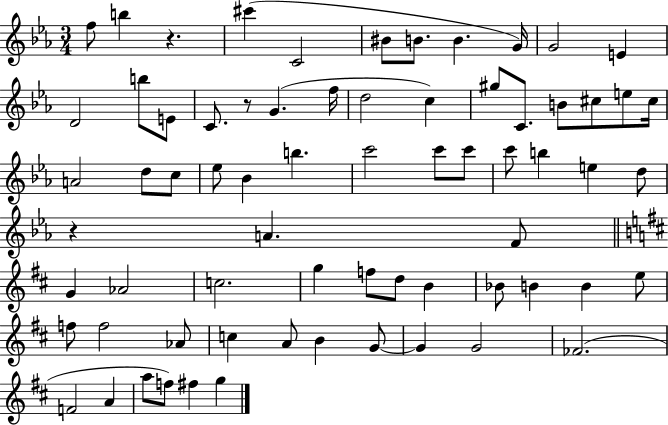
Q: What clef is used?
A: treble